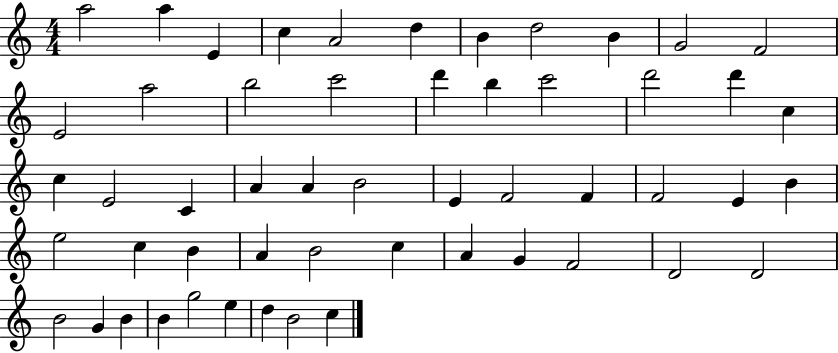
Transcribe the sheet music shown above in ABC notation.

X:1
T:
M:4/4
L:1/8
K:C
a4 a2 E2 | c2 A4 d2 | B2 d4 B2 | G4 F4 |
E4 a4 | b4 c'4 | d'2 b2 c'4 | d'4 d'2 c2 |
c2 E4 C2 | A2 A2 B4 | E2 F4 F2 | F4 E2 B2 |
e4 c2 B2 | A2 B4 c2 | A2 G2 F4 | D4 D4 |
B4 G2 B2 | B2 g4 e2 | d2 B4 c2 |]